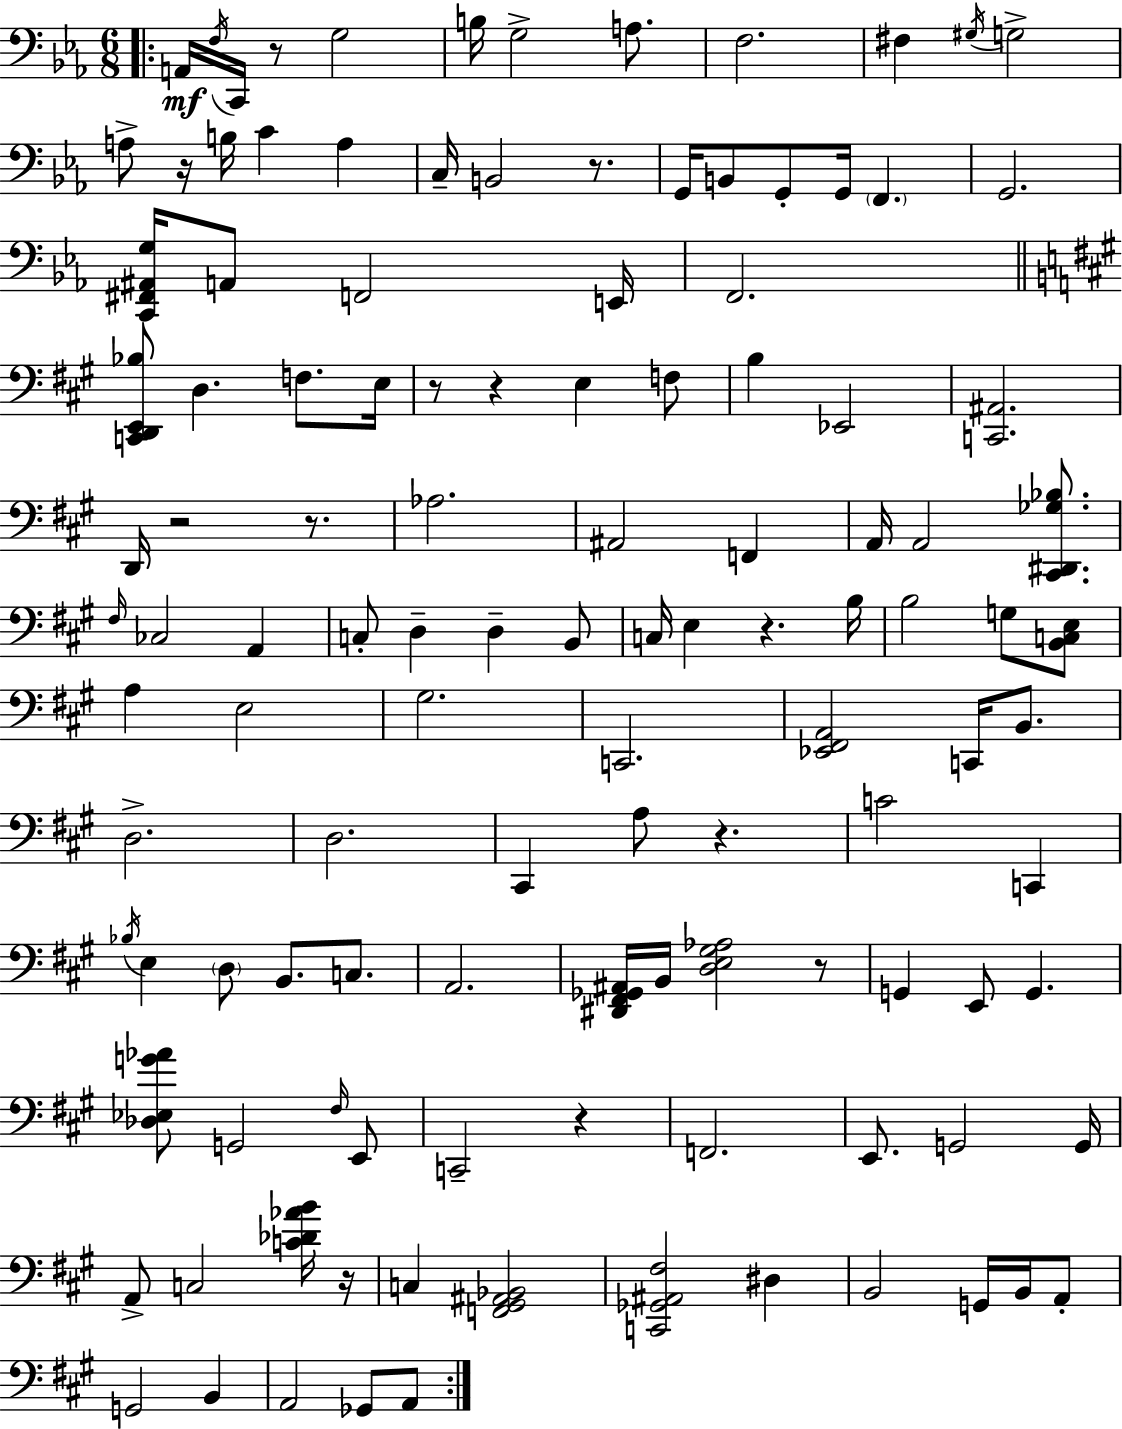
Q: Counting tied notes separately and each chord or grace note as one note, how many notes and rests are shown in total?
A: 119